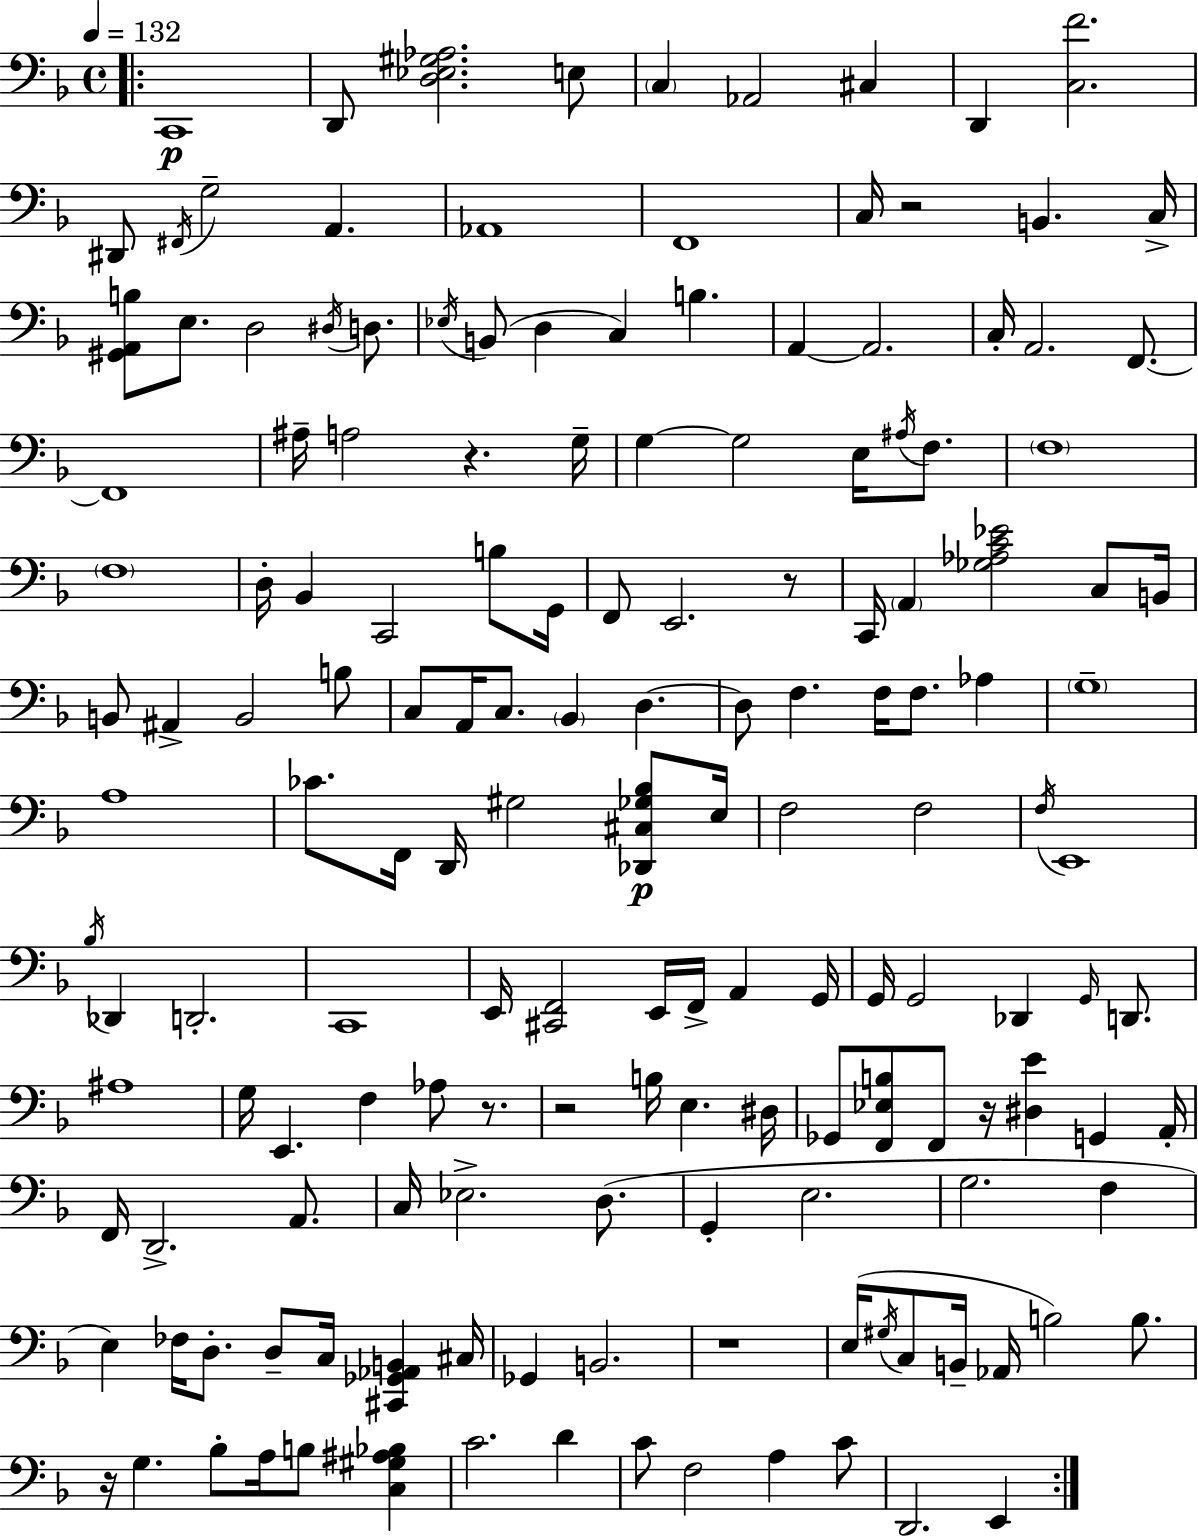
X:1
T:
M:C
L:1/8
Q:1/4=132
K:F clef=bass
|: !p!C,,8 | D,, [D,_E,^G,_A,]6 =E, | C,2 _A,,4 ^C,2 | D,,2 [C,F]6 |
^D,, {/^F,,/2} !tenuto!G,4 A,,3 | _A,,8 | F,,8 | C,/2 z4 =B,,3 !accent!C,/2 |
[^G,,A,,=B,] E,3/2 D,4 {/^D,/2} =D,3/2 | {/_E,/2} (=B,, D,2 C,2) =B,3 | A,,2- A,,6 | .C,/2 A,,6 F,,3/2- |
F,,8 | !tenuto!^A,/2 =A,4 z3 !tenuto!G,/2 | G,2- G,4 E,/2 {/^A,/2} F,3/2 | F,8 |
F,8 | .D,/2 B,,2 C,,4 =B, G,,/2 | F,, E,,6 z | C,,/2 A,,2 [_G,_A,C_E]4 C, =B,,/2 |
=B,, !accent!^A,,2 =B,,4 =B, | C, A,,/2 C,3/2 B,,2 D,3- | D, F,3 F,/2 F,3/2 _A,2 | !tenuto!G,8 |
A,8 | _C3/2 F,,/2 D,,/2 ^G,4 !p![_D,,^C,_G,B,] E,/2 | F,4 F,4 | {/F,/2} E,,8 |
{/B,/2} _D,,2 .=D,,6 | C,,8 | E,,/2 [^C,,F,,]4 E,,/2 !accent!F,,/2 A,,2 G,,/2 | G,,/2 G,,4 _D,,2 {G,,/2} =D,,3/2 |
^A,8 | G,/2 E,,3 F,2 _A, z3/2 | z4 =B,/2 E,3 ^D,/2 | _G,, [F,,_E,=B,] F,, z/2 [^D,=E]2 =G,,2 .A,,/2 |
F,,/2 !accent!D,,6 A,,3/2 | C,/2 !accent!_E,6 (D,3/2 | .G,,2 E,6 | G,6 F,2 |
E,2) _F,/2 .D,3/2 !tenuto!D, C,/2 [^C,,_G,,_A,,=B,,]2 ^C,/2 | _G,,2 =B,,6 | z8 | (E,/2 {/^G,/2} C, !tenuto!=B,,/2 _A,,/2 =B,4) =B,3/2 |
z/2 G,3 .B, A,/2 =B, [C,^G,^A,_B,]2 | C6 D2 | C F,4 A,2 C | D,,6 E,,2 :|